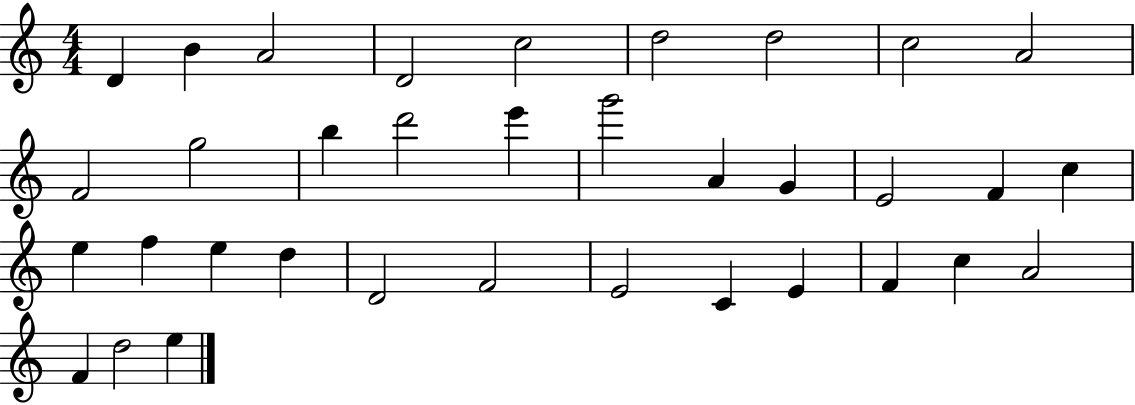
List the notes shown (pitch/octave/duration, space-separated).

D4/q B4/q A4/h D4/h C5/h D5/h D5/h C5/h A4/h F4/h G5/h B5/q D6/h E6/q G6/h A4/q G4/q E4/h F4/q C5/q E5/q F5/q E5/q D5/q D4/h F4/h E4/h C4/q E4/q F4/q C5/q A4/h F4/q D5/h E5/q